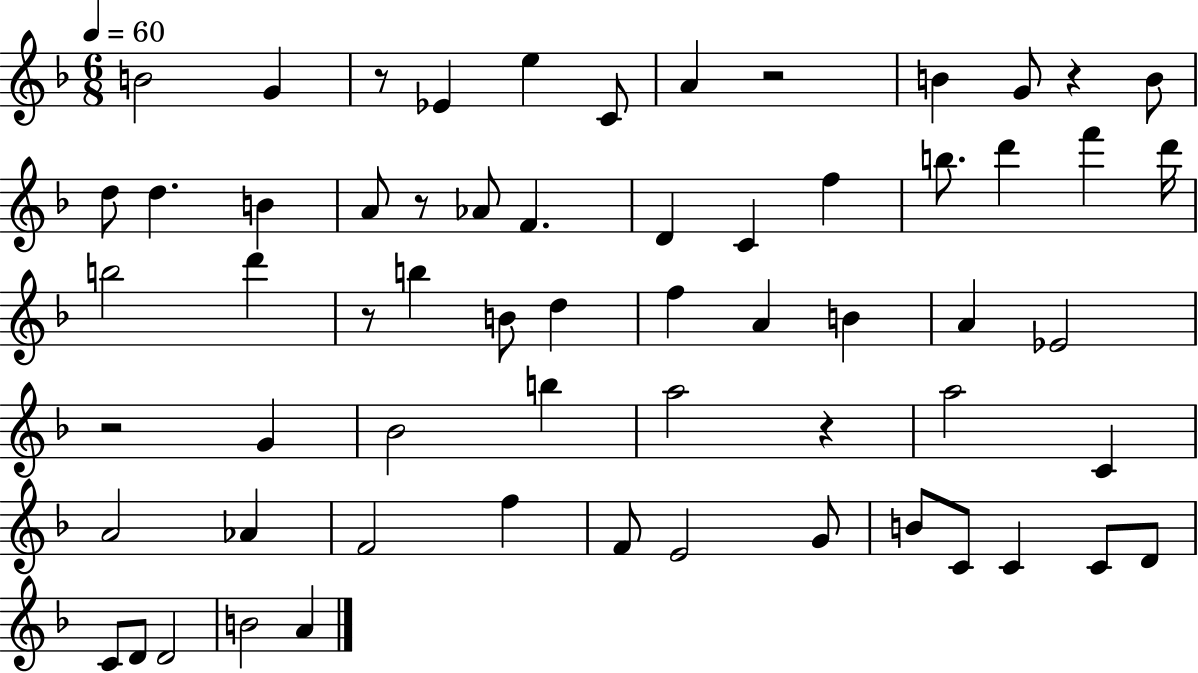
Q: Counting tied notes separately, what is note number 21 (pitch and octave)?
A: F6